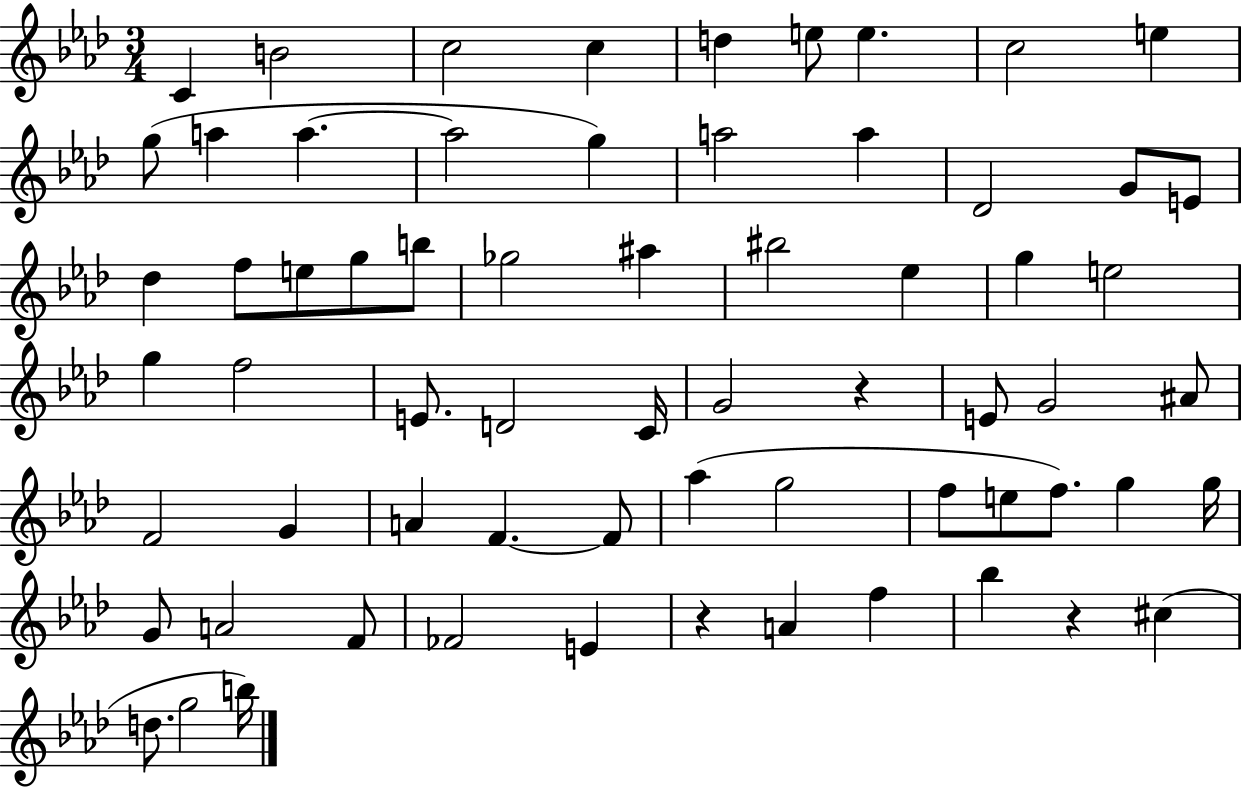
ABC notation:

X:1
T:
M:3/4
L:1/8
K:Ab
C2 =B4 | c4 c2 | =d2 =e =e3 | c4 =e2 |
(g =a2 =a3- | =a4 g2) | =a4 =a2 | D4 G =E |
d2 f =e g =b | _g4 ^a2 | ^b4 e2 | g2 =e4 |
g2 f4 | =E3/2 =D4 C/2 | G4 z2 | =E G4 ^A |
F4 G2 | =A2 F3- F | (a2 g4 | f =e f3/2) g2 g/2 |
G =A4 F | _F4 =E2 | z2 =A2 f2 | b2 z2 (^c2 |
=d3/2 g4 =b/2) |]